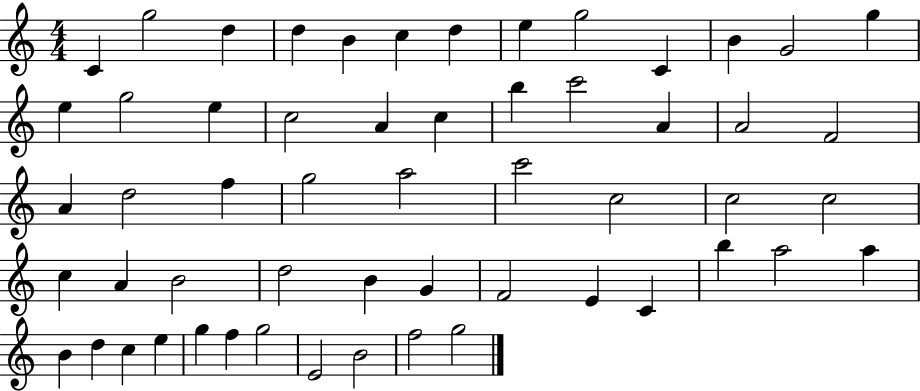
C4/q G5/h D5/q D5/q B4/q C5/q D5/q E5/q G5/h C4/q B4/q G4/h G5/q E5/q G5/h E5/q C5/h A4/q C5/q B5/q C6/h A4/q A4/h F4/h A4/q D5/h F5/q G5/h A5/h C6/h C5/h C5/h C5/h C5/q A4/q B4/h D5/h B4/q G4/q F4/h E4/q C4/q B5/q A5/h A5/q B4/q D5/q C5/q E5/q G5/q F5/q G5/h E4/h B4/h F5/h G5/h